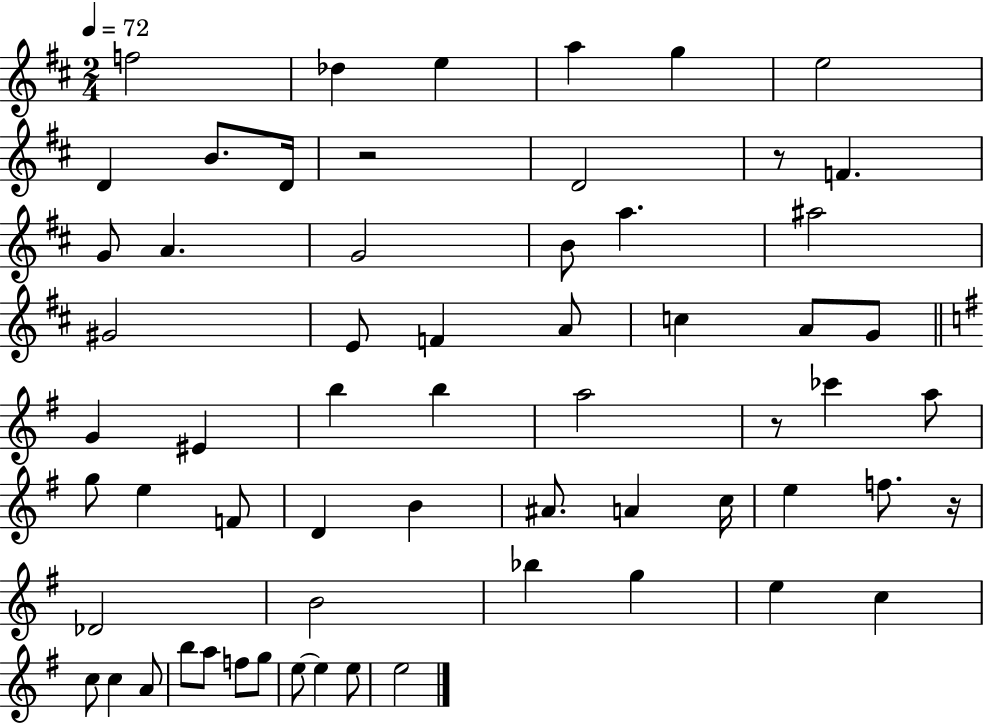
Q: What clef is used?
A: treble